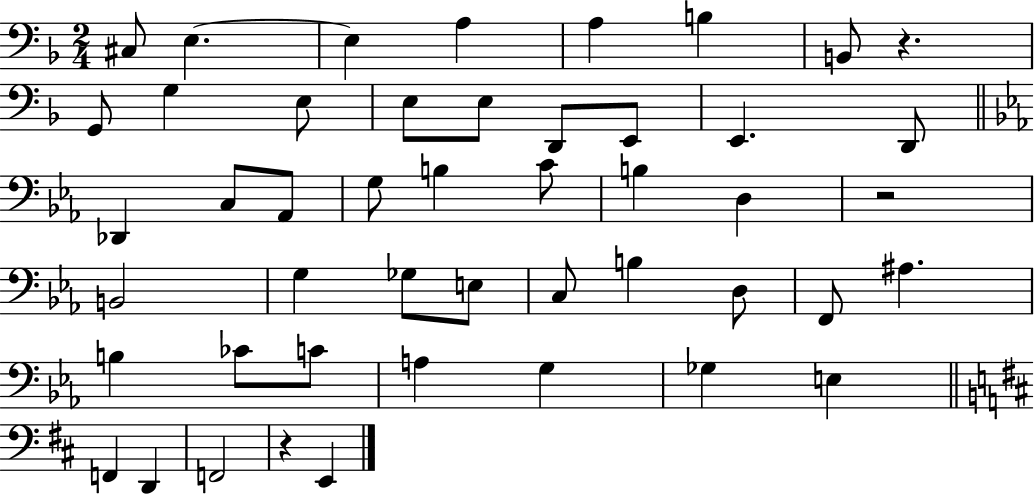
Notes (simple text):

C#3/e E3/q. E3/q A3/q A3/q B3/q B2/e R/q. G2/e G3/q E3/e E3/e E3/e D2/e E2/e E2/q. D2/e Db2/q C3/e Ab2/e G3/e B3/q C4/e B3/q D3/q R/h B2/h G3/q Gb3/e E3/e C3/e B3/q D3/e F2/e A#3/q. B3/q Cb4/e C4/e A3/q G3/q Gb3/q E3/q F2/q D2/q F2/h R/q E2/q